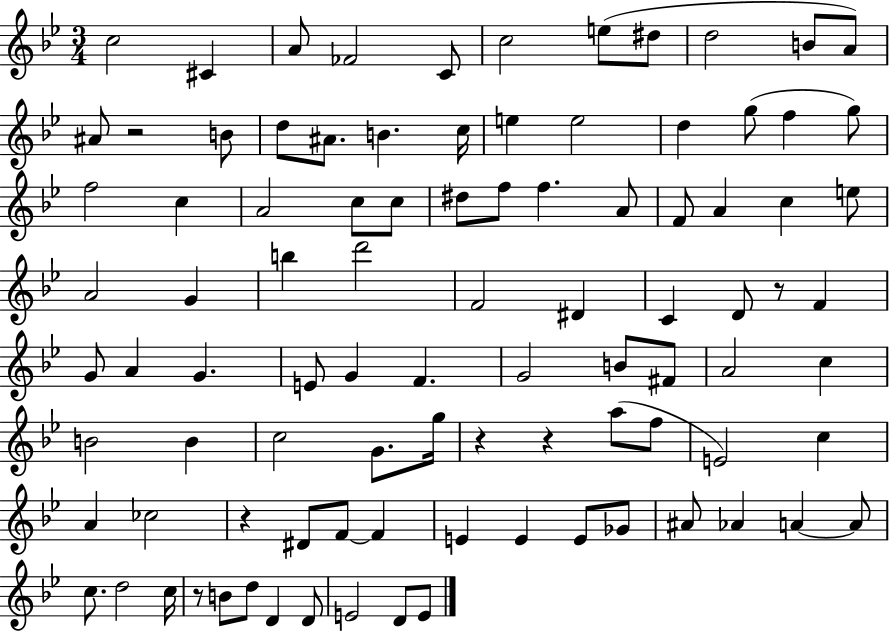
X:1
T:
M:3/4
L:1/8
K:Bb
c4 ^C2 | A _F4 C | c4 (=e ^d | d4 =B A) |
^A z4 =B | d ^A3/2 =B3 c/2 | =e2 =e4 | d2 (g f2 g) |
f4 c2 | A4 c c | ^d f f3 A | F A2 c2 =e |
A4 G2 | =b2 d'4 | F4 ^D2 | C2 D z F2 |
G A2 G3 | =E G2 F3 | G4 =B ^F | A4 c2 |
=B4 =B2 | c4 G3/2 g/2 | z2 z2 (a f | =E4) c2 |
A2 _c4 | z2 ^D F- F2 | =E2 =E2 =E _G | ^A _A2 =A2- =A |
c3/2 d4 c/2 | z =B d D2 D | =E4 D =E |]